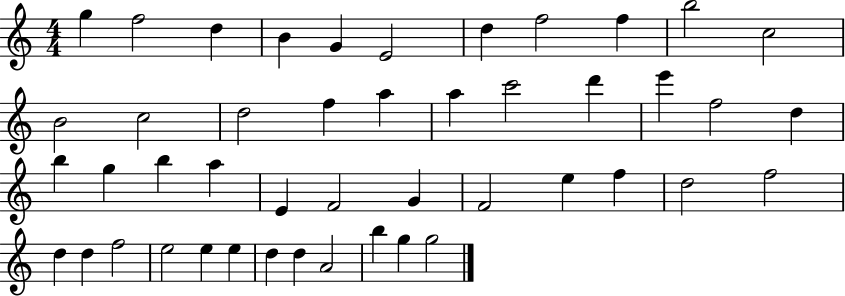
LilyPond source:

{
  \clef treble
  \numericTimeSignature
  \time 4/4
  \key c \major
  g''4 f''2 d''4 | b'4 g'4 e'2 | d''4 f''2 f''4 | b''2 c''2 | \break b'2 c''2 | d''2 f''4 a''4 | a''4 c'''2 d'''4 | e'''4 f''2 d''4 | \break b''4 g''4 b''4 a''4 | e'4 f'2 g'4 | f'2 e''4 f''4 | d''2 f''2 | \break d''4 d''4 f''2 | e''2 e''4 e''4 | d''4 d''4 a'2 | b''4 g''4 g''2 | \break \bar "|."
}